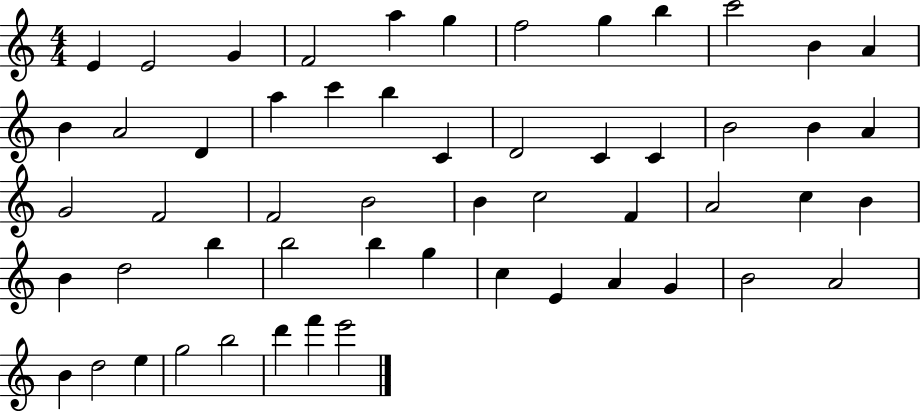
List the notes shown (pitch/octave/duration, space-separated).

E4/q E4/h G4/q F4/h A5/q G5/q F5/h G5/q B5/q C6/h B4/q A4/q B4/q A4/h D4/q A5/q C6/q B5/q C4/q D4/h C4/q C4/q B4/h B4/q A4/q G4/h F4/h F4/h B4/h B4/q C5/h F4/q A4/h C5/q B4/q B4/q D5/h B5/q B5/h B5/q G5/q C5/q E4/q A4/q G4/q B4/h A4/h B4/q D5/h E5/q G5/h B5/h D6/q F6/q E6/h